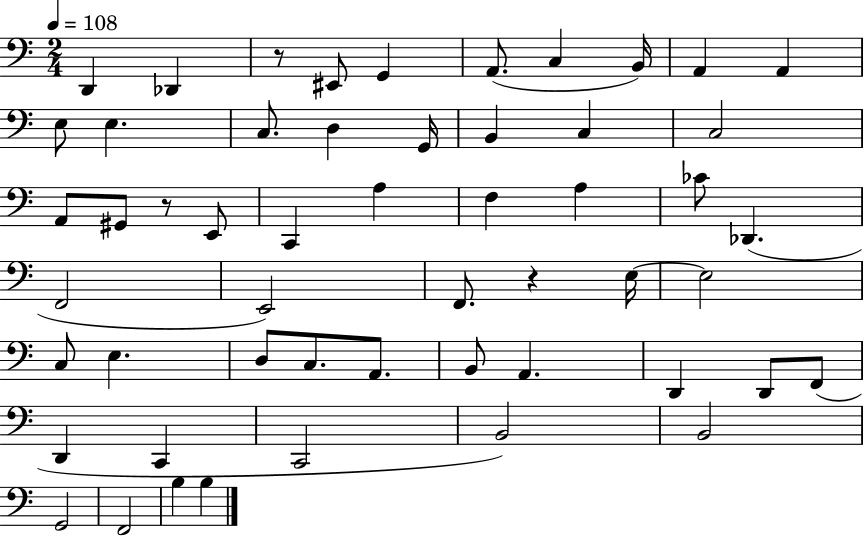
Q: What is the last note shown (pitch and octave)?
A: B3